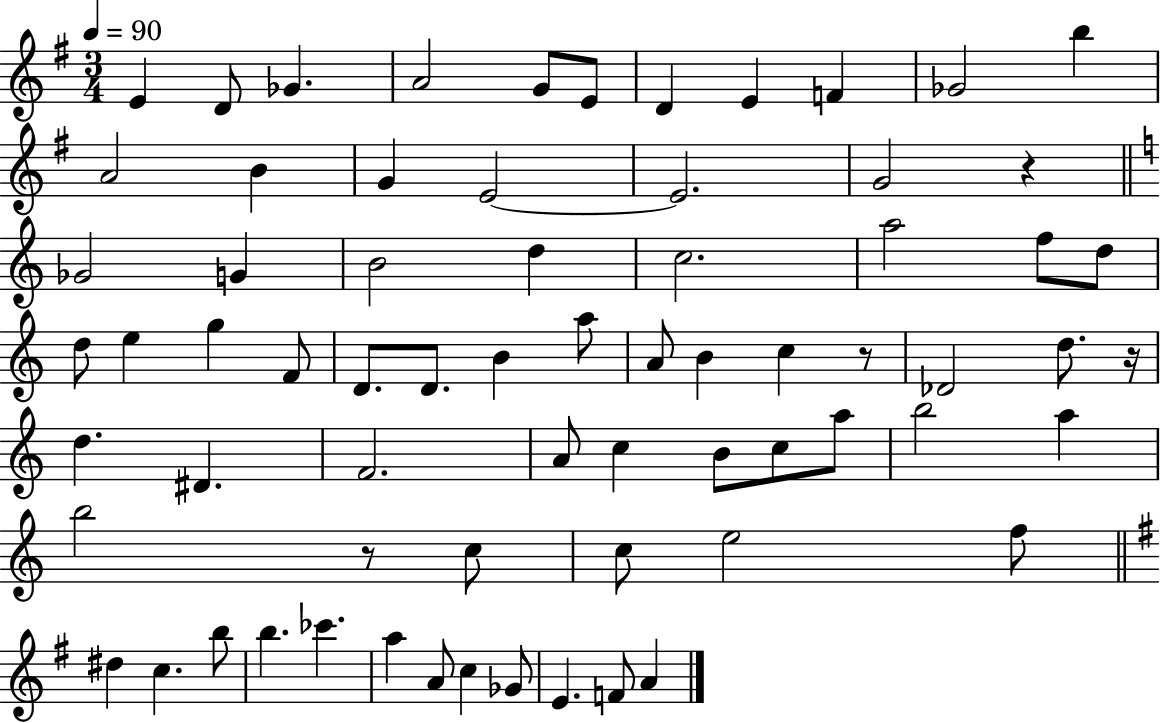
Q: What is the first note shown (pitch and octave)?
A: E4